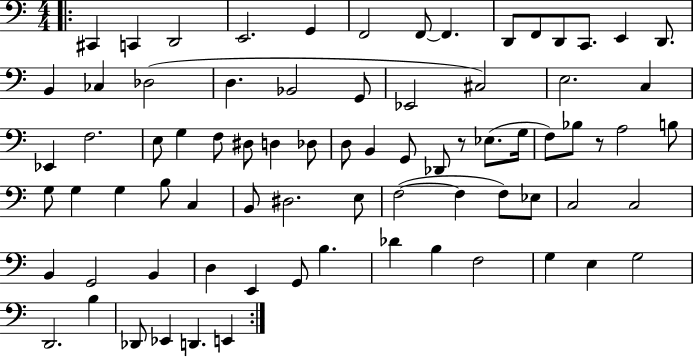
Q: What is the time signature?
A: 4/4